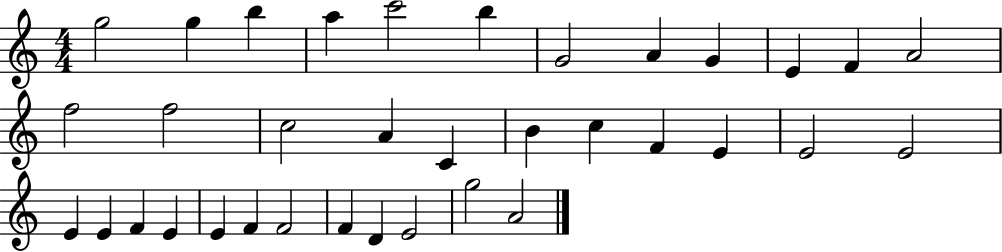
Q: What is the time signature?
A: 4/4